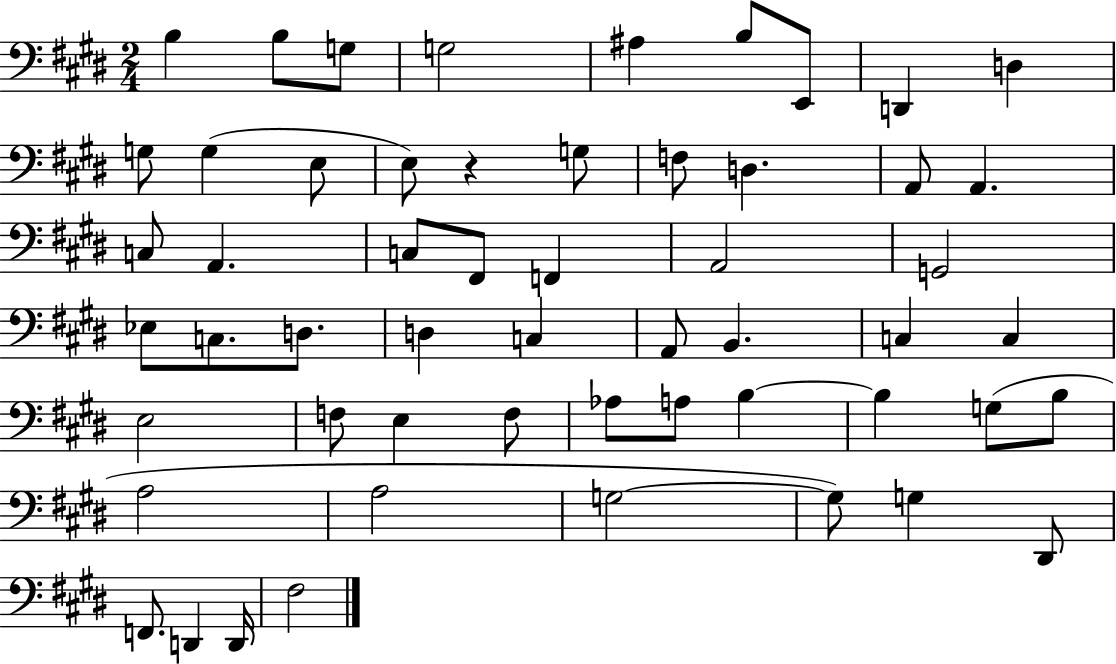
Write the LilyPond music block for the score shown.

{
  \clef bass
  \numericTimeSignature
  \time 2/4
  \key e \major
  b4 b8 g8 | g2 | ais4 b8 e,8 | d,4 d4 | \break g8 g4( e8 | e8) r4 g8 | f8 d4. | a,8 a,4. | \break c8 a,4. | c8 fis,8 f,4 | a,2 | g,2 | \break ees8 c8. d8. | d4 c4 | a,8 b,4. | c4 c4 | \break e2 | f8 e4 f8 | aes8 a8 b4~ | b4 g8( b8 | \break a2 | a2 | g2~ | g8) g4 dis,8 | \break f,8. d,4 d,16 | fis2 | \bar "|."
}